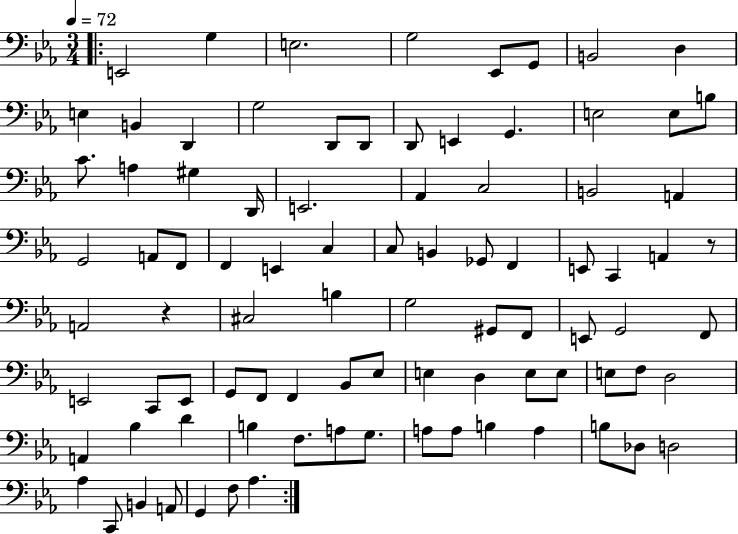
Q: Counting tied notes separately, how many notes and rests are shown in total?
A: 89